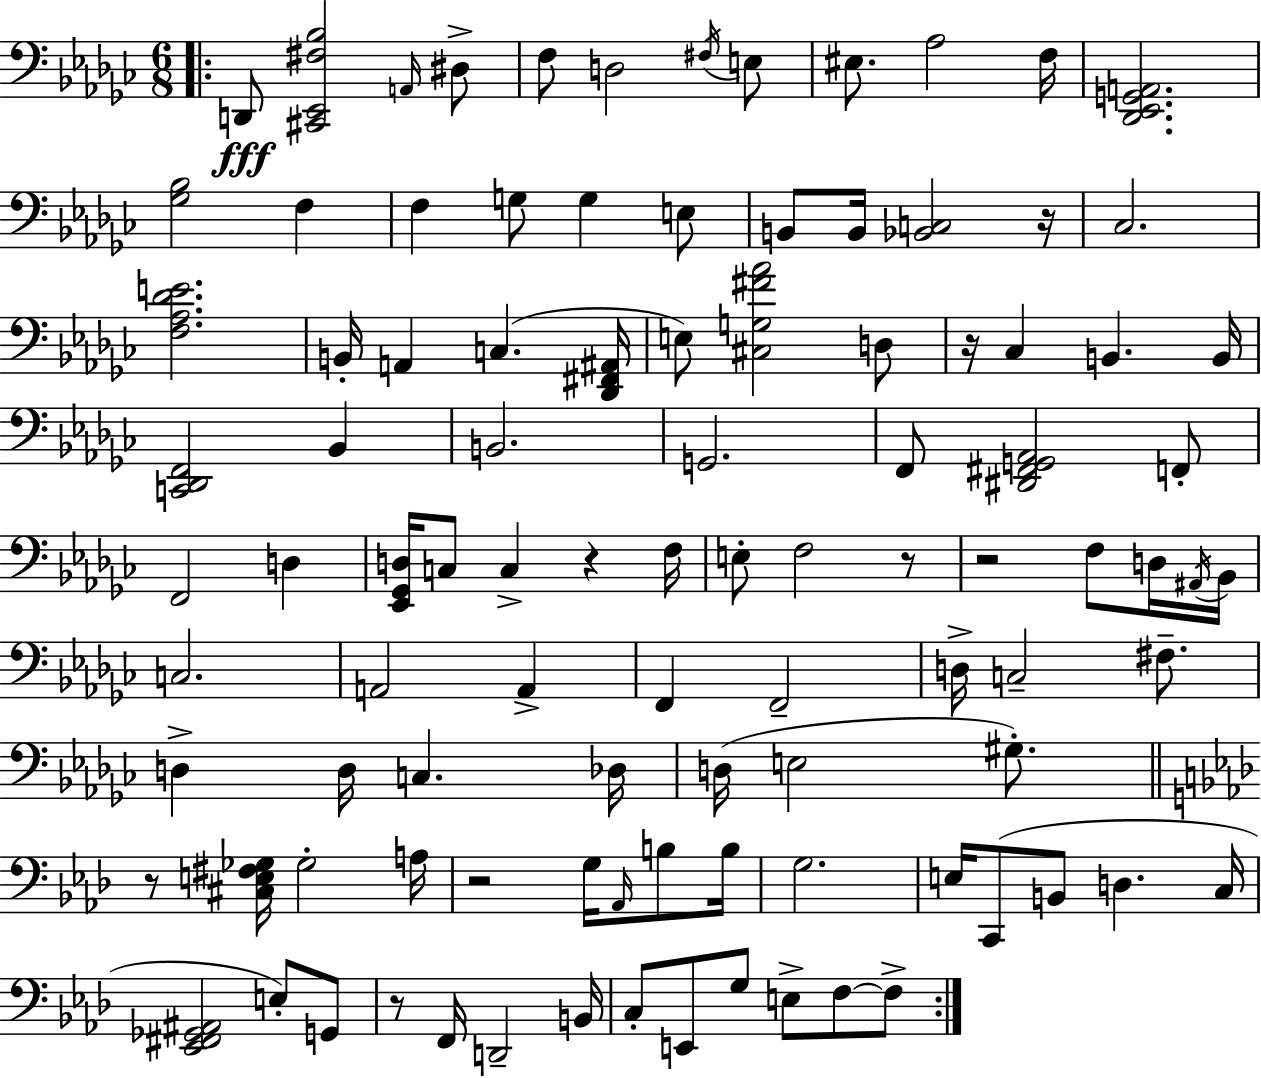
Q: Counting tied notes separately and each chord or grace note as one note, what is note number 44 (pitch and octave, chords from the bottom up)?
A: C3